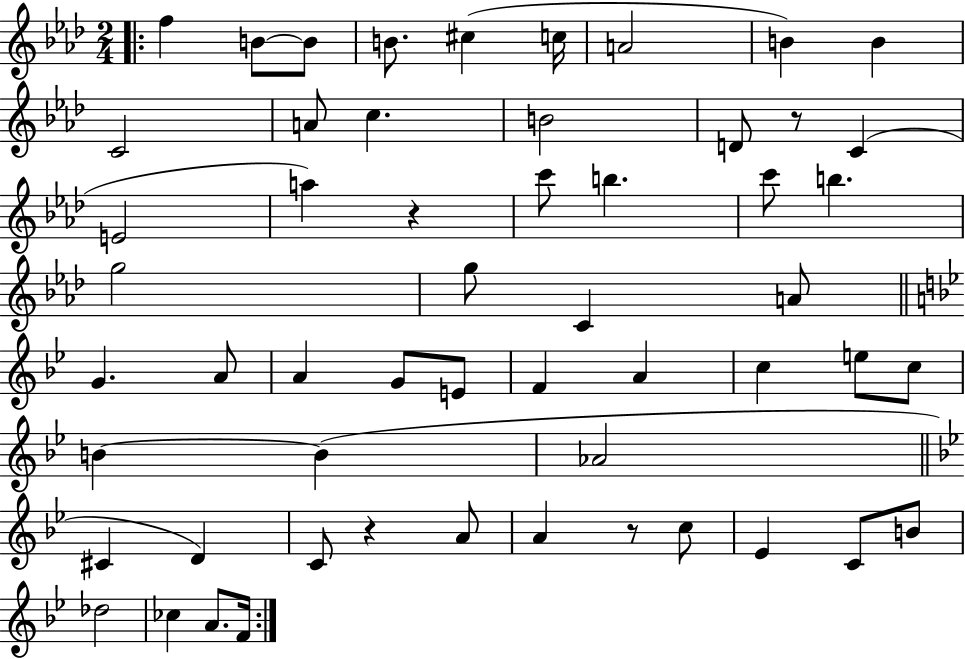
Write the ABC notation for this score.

X:1
T:
M:2/4
L:1/8
K:Ab
|: f2 =B- =B | =B3/2 (^c2 =c/2 | =A4 | =B2) =B2 |
C4 | =A c3 | =B4 | =D z (C2 |
=E4 | =a2) z2 | c' =b3 | c' =b3 |
g4 | g C2 =A ||
K:Bb
G3 A | A2 G =E | F2 A2 | c2 =e c |
=B2- (=B2 | _A4 ||
K:Bb
^C2 D2) | C z2 A | A2 z c | E2 C =B |
_d4 | _c2 A3/2 F/2 :|